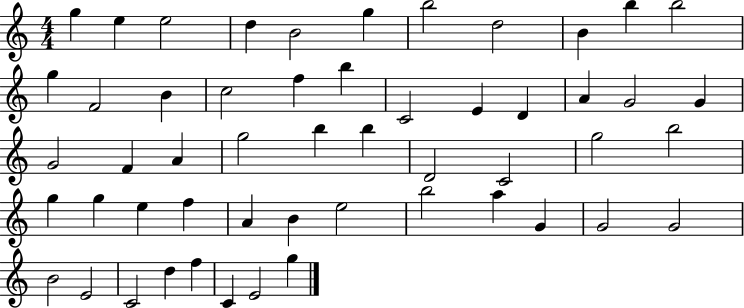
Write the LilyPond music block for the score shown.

{
  \clef treble
  \numericTimeSignature
  \time 4/4
  \key c \major
  g''4 e''4 e''2 | d''4 b'2 g''4 | b''2 d''2 | b'4 b''4 b''2 | \break g''4 f'2 b'4 | c''2 f''4 b''4 | c'2 e'4 d'4 | a'4 g'2 g'4 | \break g'2 f'4 a'4 | g''2 b''4 b''4 | d'2 c'2 | g''2 b''2 | \break g''4 g''4 e''4 f''4 | a'4 b'4 e''2 | b''2 a''4 g'4 | g'2 g'2 | \break b'2 e'2 | c'2 d''4 f''4 | c'4 e'2 g''4 | \bar "|."
}